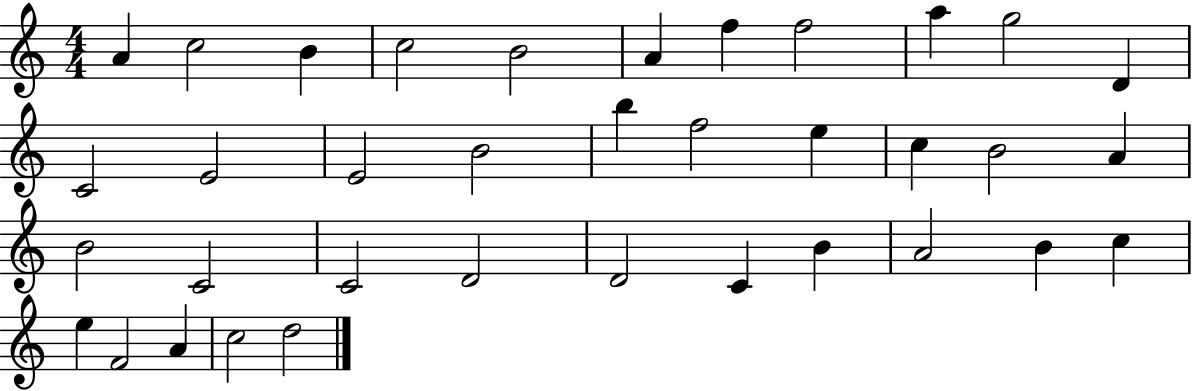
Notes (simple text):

A4/q C5/h B4/q C5/h B4/h A4/q F5/q F5/h A5/q G5/h D4/q C4/h E4/h E4/h B4/h B5/q F5/h E5/q C5/q B4/h A4/q B4/h C4/h C4/h D4/h D4/h C4/q B4/q A4/h B4/q C5/q E5/q F4/h A4/q C5/h D5/h